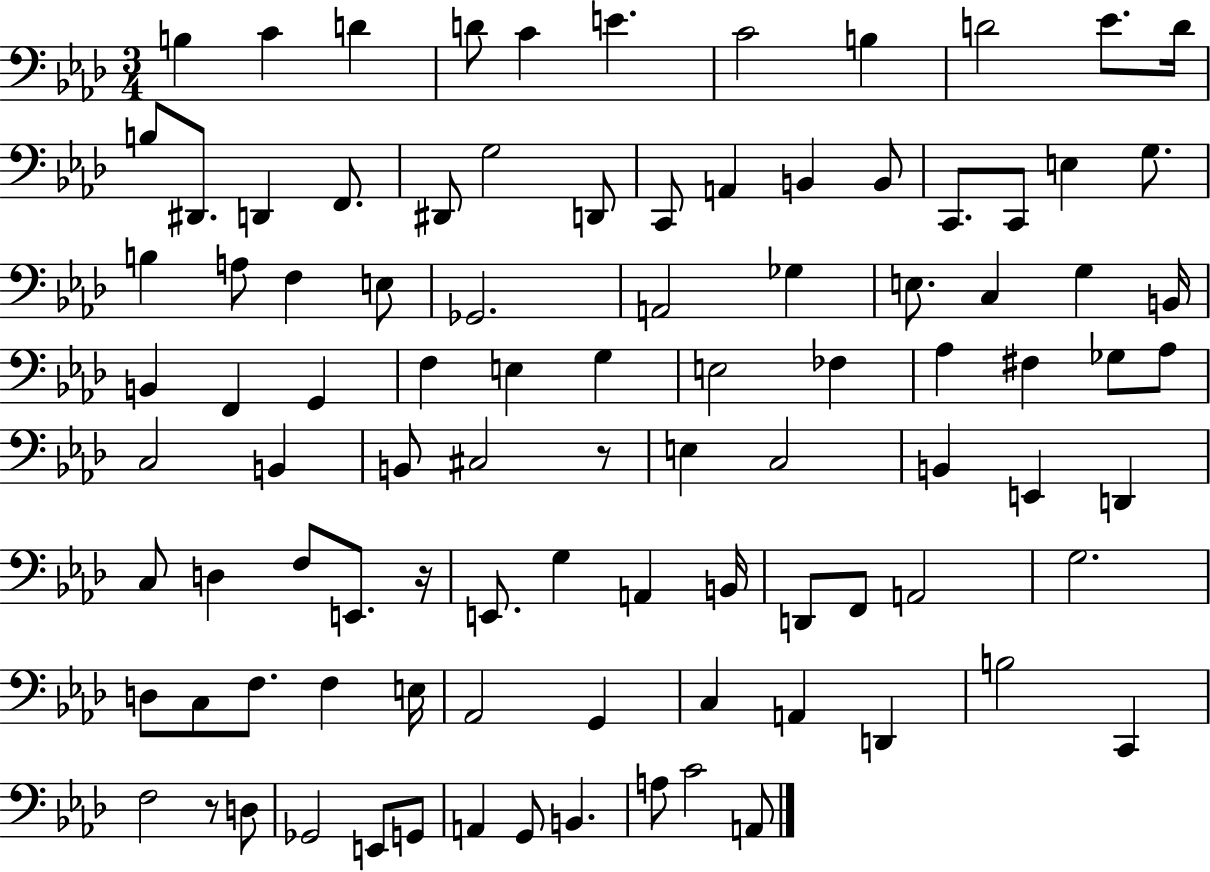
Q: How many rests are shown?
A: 3